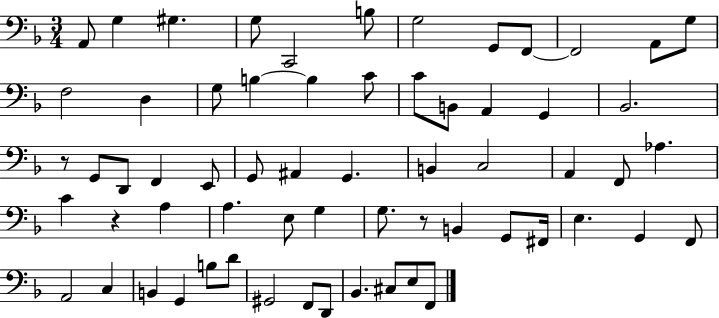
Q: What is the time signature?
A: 3/4